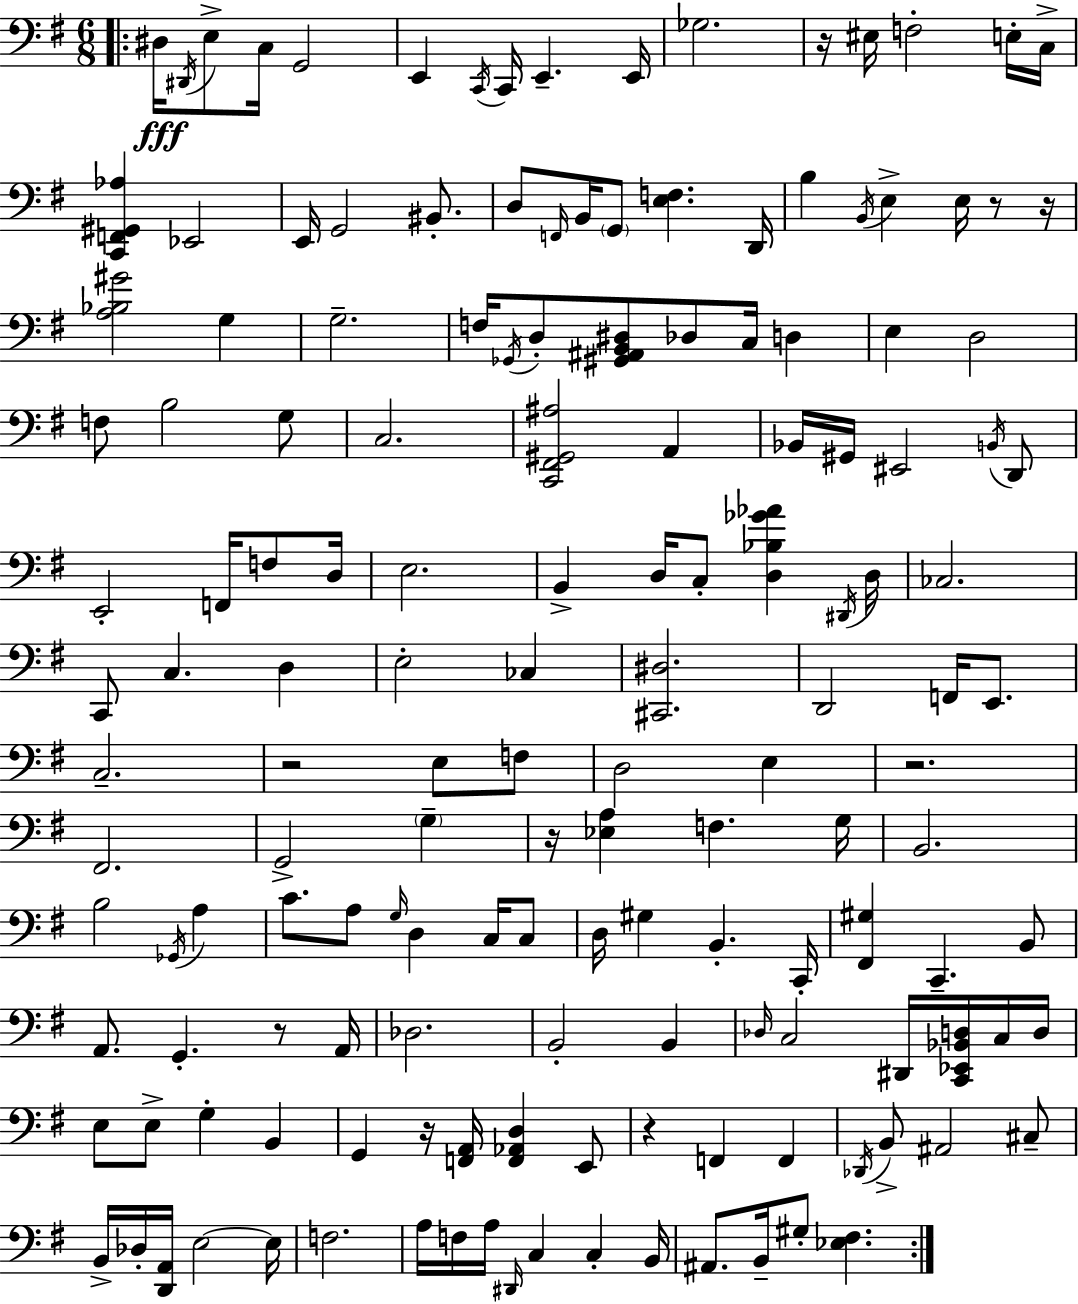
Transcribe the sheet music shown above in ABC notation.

X:1
T:
M:6/8
L:1/8
K:Em clef=bass
|: !fff!^D,/2 {/^D,,/2} !accent!E, C,/2 G,,4 | E,,2 {/C,,/2} C,,/2 !tenuto!E,,3 E,,/2 | _G,6 | z/2 ^E,/2 .=F,4 .=E,/2 !accent!C,/2 |
[C,,=F,,^G,,_A,]2 _E,,4 | E,,/2 G,,4 .^B,,3/2 | D, {=F,,/2} B,,/2 G,, [E,=F,]3 D,,/2 | B,2 {/B,,/2} !accent!E,2 E,/2 z z/2 |
[A,_B,^G]4 =G,2 | !tenuto!G,6 | =F,/2 {/_G,,/2} .D, [^G,,^A,,B,,^D,] _D, C,/2 =D,2 | E,2 D,4 |
=F, B,4 G, | C,6 | [C,,F,,^G,,^A,]4 =A,,2 | _B,,/2 ^G,,/2 ^E,,4 {/=B,,/2} D,, |
.E,,4 =F,,/2 =F, D,/2 | E,6 | !accent!B,,2 D,/2 .C, [D,_B,_G_A]2 {/^D,,/2} =D,/2 | _C,6 |
C,, C,3 D,2 | .E,4 _C,2 | [^C,,^D,]6 | D,,4 =F,,/2 E,,3/2 |
!tenuto!C,6 | z4 E, =F, | D,4 E,2 | z6 |
F,,6 | !accent!G,,4 !tenuto!G,2 | z/2 [_E,A,]2 =F,3 G,/2 | B,,6 |
B,4 {/_G,,/2} A,2 | C3/2 A, {G,/2} D,2 C,/2 C, | D,/2 ^G,2 .B,,3 .C,,/2 | [F,,^G,]2 !tenuto!C,,3 B,, |
A,,3/2 .G,,3 z A,,/2 | _D,6 | .B,,4 B,,2 | {_D,/2} C,4 ^D,,/2 [C,,_E,,_B,,=D,]/2 C,/2 =D,/2 |
E, !accent!E, .G,2 B,,2 | G,,2 z/2 [=F,,A,,]/2 [=F,,_A,,D,]2 E,, | z2 =F,,2 =F,,2 | {/_D,,/2} !accent!B,, ^A,,4 !tenuto!^C, |
!accent!B,,/2 ._D,/2 [=D,,A,,]/2 E,4- E,/2 | =F,6 | A,/2 =F,/2 A,/2 {^D,,/2} C,2 .C,2 B,,/2 | ^A,,3/2 !tenuto!B,,/2 .^G, [_E,F,]3 :|